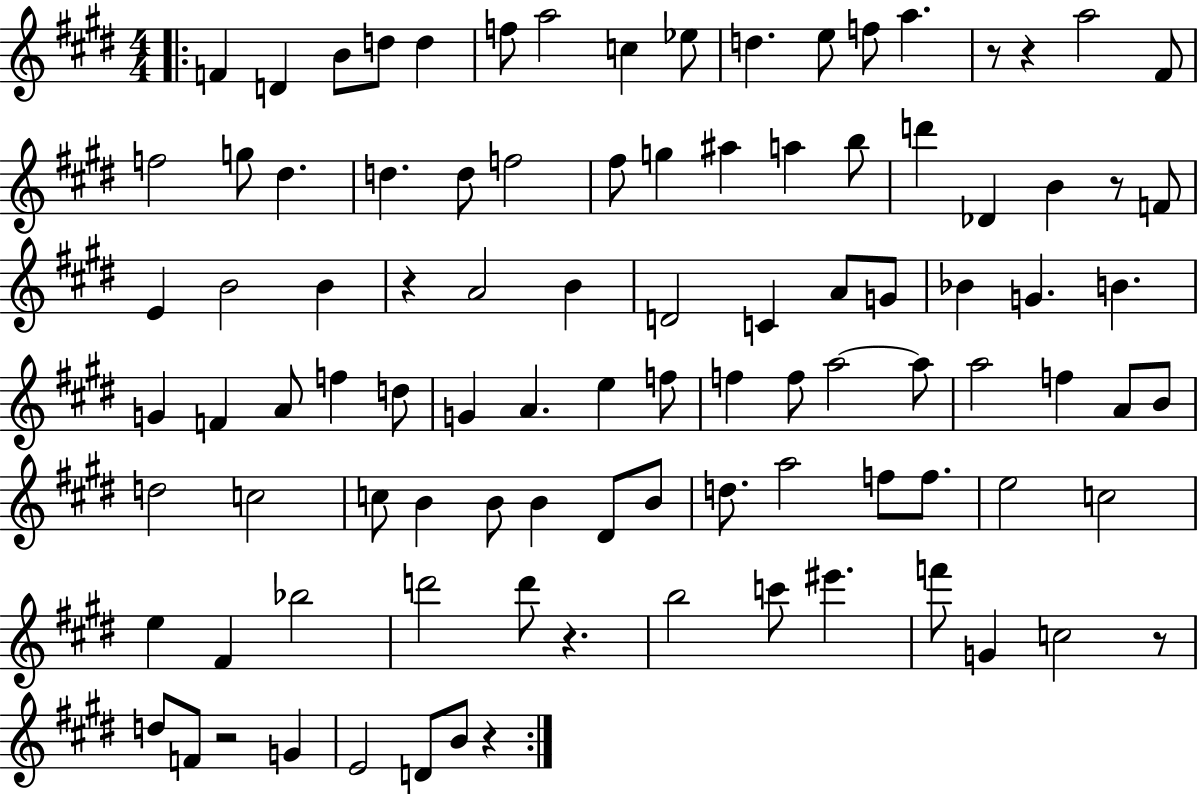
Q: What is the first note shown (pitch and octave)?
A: F4